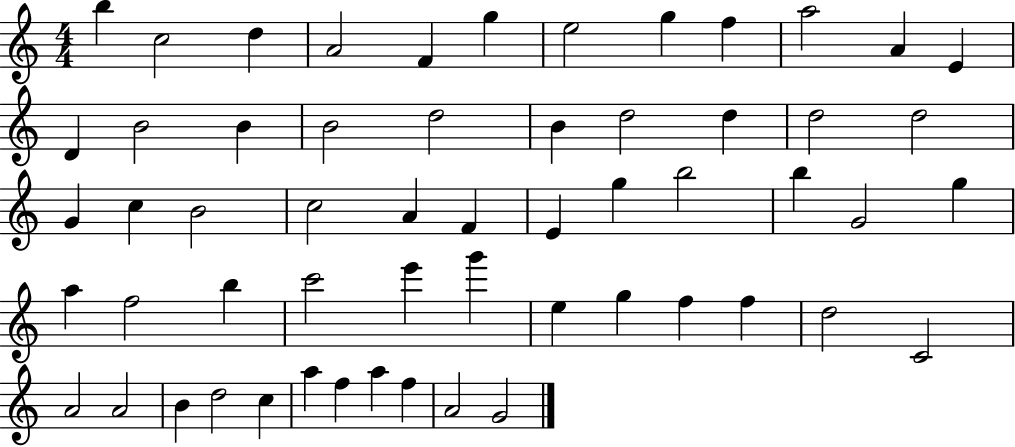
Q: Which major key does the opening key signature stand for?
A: C major